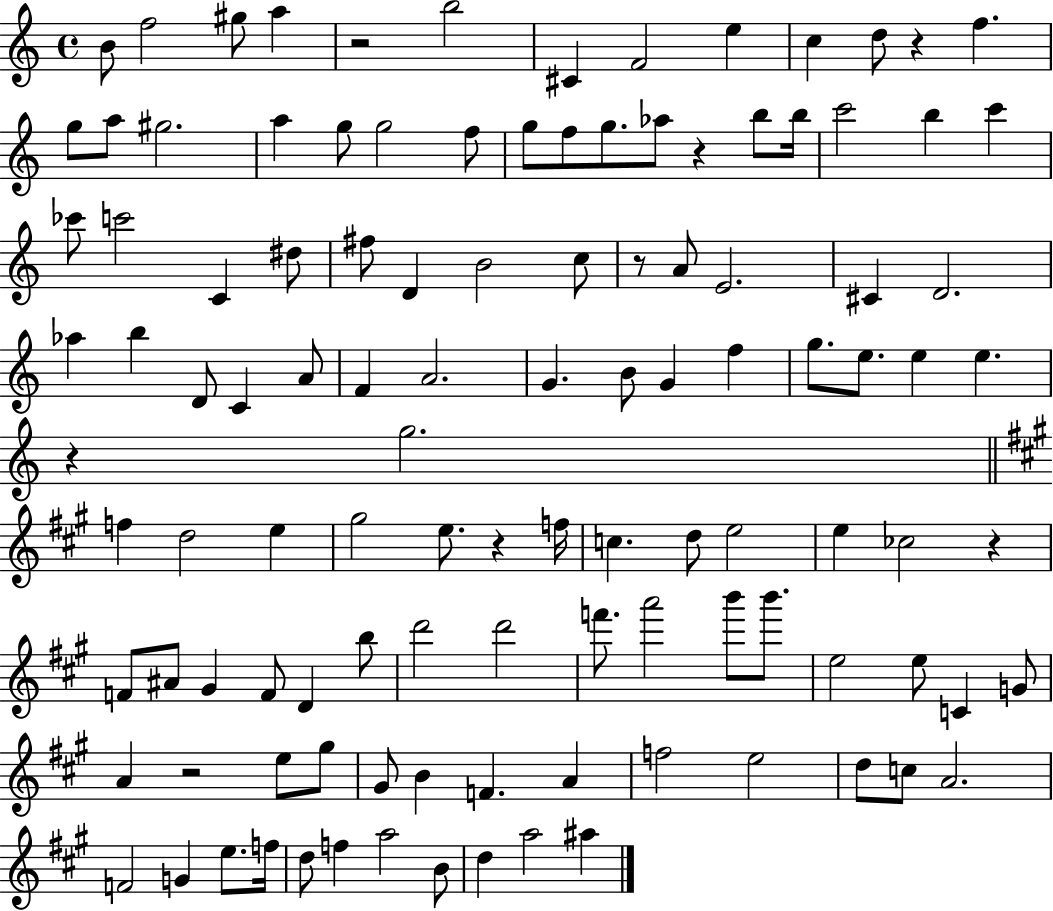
{
  \clef treble
  \time 4/4
  \defaultTimeSignature
  \key c \major
  b'8 f''2 gis''8 a''4 | r2 b''2 | cis'4 f'2 e''4 | c''4 d''8 r4 f''4. | \break g''8 a''8 gis''2. | a''4 g''8 g''2 f''8 | g''8 f''8 g''8. aes''8 r4 b''8 b''16 | c'''2 b''4 c'''4 | \break ces'''8 c'''2 c'4 dis''8 | fis''8 d'4 b'2 c''8 | r8 a'8 e'2. | cis'4 d'2. | \break aes''4 b''4 d'8 c'4 a'8 | f'4 a'2. | g'4. b'8 g'4 f''4 | g''8. e''8. e''4 e''4. | \break r4 g''2. | \bar "||" \break \key a \major f''4 d''2 e''4 | gis''2 e''8. r4 f''16 | c''4. d''8 e''2 | e''4 ces''2 r4 | \break f'8 ais'8 gis'4 f'8 d'4 b''8 | d'''2 d'''2 | f'''8. a'''2 b'''8 b'''8. | e''2 e''8 c'4 g'8 | \break a'4 r2 e''8 gis''8 | gis'8 b'4 f'4. a'4 | f''2 e''2 | d''8 c''8 a'2. | \break f'2 g'4 e''8. f''16 | d''8 f''4 a''2 b'8 | d''4 a''2 ais''4 | \bar "|."
}